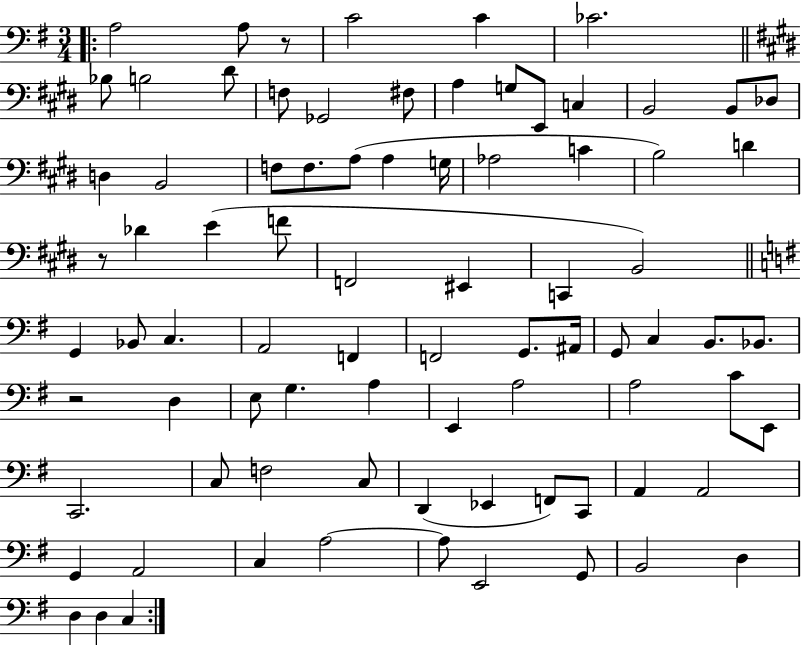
A3/h A3/e R/e C4/h C4/q Cb4/h. Bb3/e B3/h D#4/e F3/e Gb2/h F#3/e A3/q G3/e E2/e C3/q B2/h B2/e Db3/e D3/q B2/h F3/e F3/e. A3/e A3/q G3/s Ab3/h C4/q B3/h D4/q R/e Db4/q E4/q F4/e F2/h E#2/q C2/q B2/h G2/q Bb2/e C3/q. A2/h F2/q F2/h G2/e. A#2/s G2/e C3/q B2/e. Bb2/e. R/h D3/q E3/e G3/q. A3/q E2/q A3/h A3/h C4/e E2/e C2/h. C3/e F3/h C3/e D2/q Eb2/q F2/e C2/e A2/q A2/h G2/q A2/h C3/q A3/h A3/e E2/h G2/e B2/h D3/q D3/q D3/q C3/q